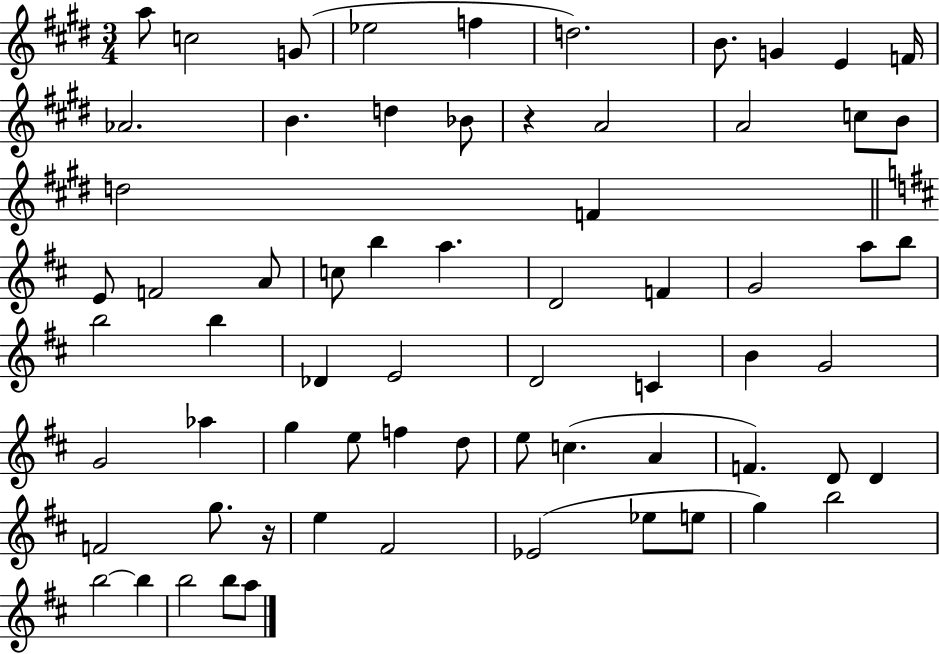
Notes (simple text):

A5/e C5/h G4/e Eb5/h F5/q D5/h. B4/e. G4/q E4/q F4/s Ab4/h. B4/q. D5/q Bb4/e R/q A4/h A4/h C5/e B4/e D5/h F4/q E4/e F4/h A4/e C5/e B5/q A5/q. D4/h F4/q G4/h A5/e B5/e B5/h B5/q Db4/q E4/h D4/h C4/q B4/q G4/h G4/h Ab5/q G5/q E5/e F5/q D5/e E5/e C5/q. A4/q F4/q. D4/e D4/q F4/h G5/e. R/s E5/q F#4/h Eb4/h Eb5/e E5/e G5/q B5/h B5/h B5/q B5/h B5/e A5/e